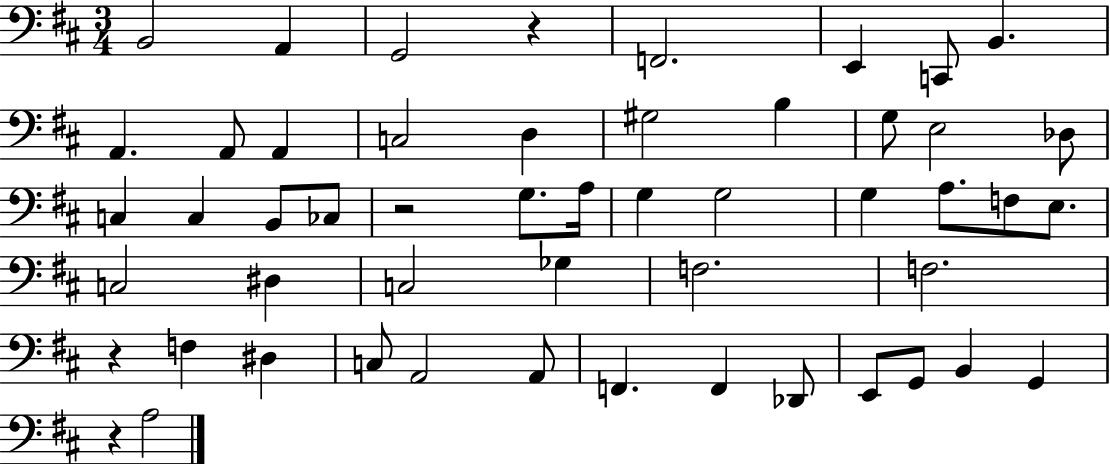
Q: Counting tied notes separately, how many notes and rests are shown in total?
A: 52